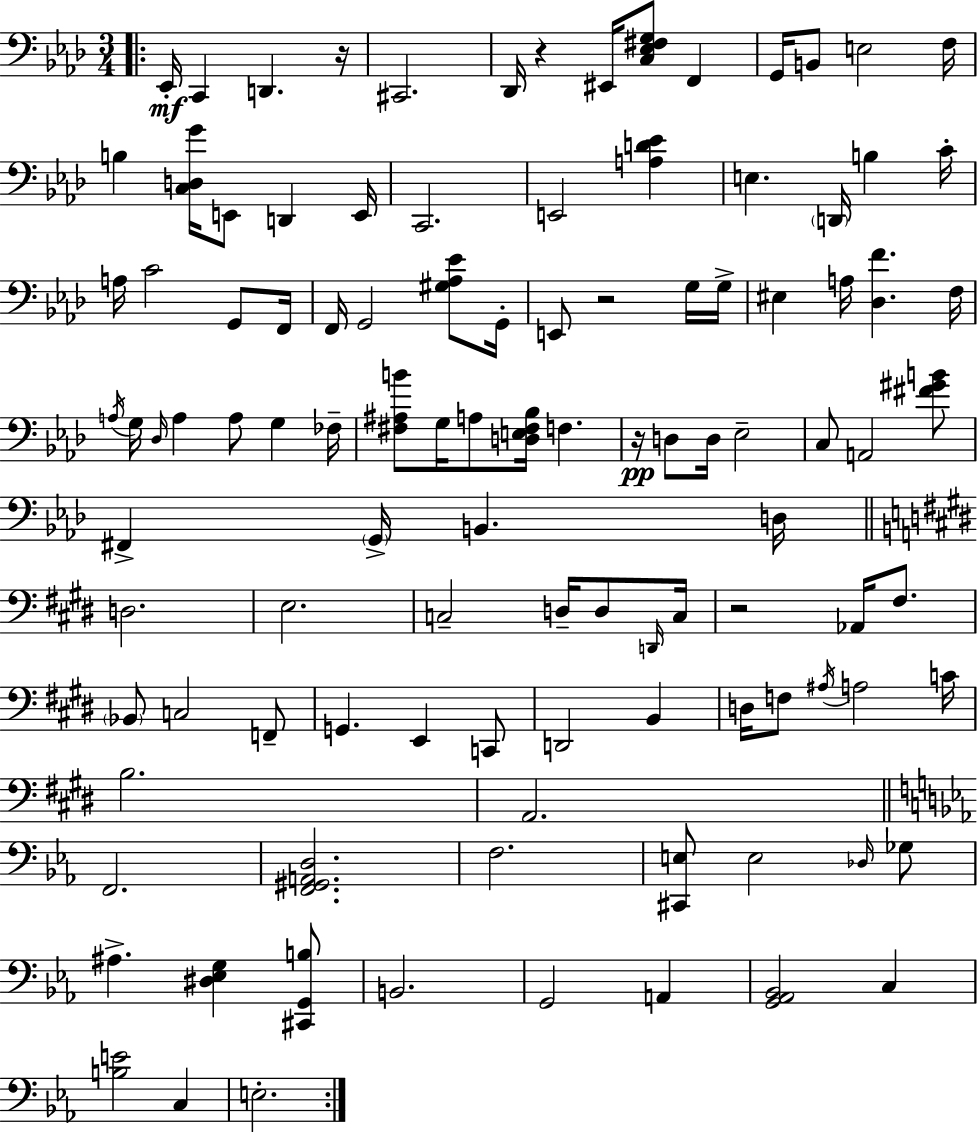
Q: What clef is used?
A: bass